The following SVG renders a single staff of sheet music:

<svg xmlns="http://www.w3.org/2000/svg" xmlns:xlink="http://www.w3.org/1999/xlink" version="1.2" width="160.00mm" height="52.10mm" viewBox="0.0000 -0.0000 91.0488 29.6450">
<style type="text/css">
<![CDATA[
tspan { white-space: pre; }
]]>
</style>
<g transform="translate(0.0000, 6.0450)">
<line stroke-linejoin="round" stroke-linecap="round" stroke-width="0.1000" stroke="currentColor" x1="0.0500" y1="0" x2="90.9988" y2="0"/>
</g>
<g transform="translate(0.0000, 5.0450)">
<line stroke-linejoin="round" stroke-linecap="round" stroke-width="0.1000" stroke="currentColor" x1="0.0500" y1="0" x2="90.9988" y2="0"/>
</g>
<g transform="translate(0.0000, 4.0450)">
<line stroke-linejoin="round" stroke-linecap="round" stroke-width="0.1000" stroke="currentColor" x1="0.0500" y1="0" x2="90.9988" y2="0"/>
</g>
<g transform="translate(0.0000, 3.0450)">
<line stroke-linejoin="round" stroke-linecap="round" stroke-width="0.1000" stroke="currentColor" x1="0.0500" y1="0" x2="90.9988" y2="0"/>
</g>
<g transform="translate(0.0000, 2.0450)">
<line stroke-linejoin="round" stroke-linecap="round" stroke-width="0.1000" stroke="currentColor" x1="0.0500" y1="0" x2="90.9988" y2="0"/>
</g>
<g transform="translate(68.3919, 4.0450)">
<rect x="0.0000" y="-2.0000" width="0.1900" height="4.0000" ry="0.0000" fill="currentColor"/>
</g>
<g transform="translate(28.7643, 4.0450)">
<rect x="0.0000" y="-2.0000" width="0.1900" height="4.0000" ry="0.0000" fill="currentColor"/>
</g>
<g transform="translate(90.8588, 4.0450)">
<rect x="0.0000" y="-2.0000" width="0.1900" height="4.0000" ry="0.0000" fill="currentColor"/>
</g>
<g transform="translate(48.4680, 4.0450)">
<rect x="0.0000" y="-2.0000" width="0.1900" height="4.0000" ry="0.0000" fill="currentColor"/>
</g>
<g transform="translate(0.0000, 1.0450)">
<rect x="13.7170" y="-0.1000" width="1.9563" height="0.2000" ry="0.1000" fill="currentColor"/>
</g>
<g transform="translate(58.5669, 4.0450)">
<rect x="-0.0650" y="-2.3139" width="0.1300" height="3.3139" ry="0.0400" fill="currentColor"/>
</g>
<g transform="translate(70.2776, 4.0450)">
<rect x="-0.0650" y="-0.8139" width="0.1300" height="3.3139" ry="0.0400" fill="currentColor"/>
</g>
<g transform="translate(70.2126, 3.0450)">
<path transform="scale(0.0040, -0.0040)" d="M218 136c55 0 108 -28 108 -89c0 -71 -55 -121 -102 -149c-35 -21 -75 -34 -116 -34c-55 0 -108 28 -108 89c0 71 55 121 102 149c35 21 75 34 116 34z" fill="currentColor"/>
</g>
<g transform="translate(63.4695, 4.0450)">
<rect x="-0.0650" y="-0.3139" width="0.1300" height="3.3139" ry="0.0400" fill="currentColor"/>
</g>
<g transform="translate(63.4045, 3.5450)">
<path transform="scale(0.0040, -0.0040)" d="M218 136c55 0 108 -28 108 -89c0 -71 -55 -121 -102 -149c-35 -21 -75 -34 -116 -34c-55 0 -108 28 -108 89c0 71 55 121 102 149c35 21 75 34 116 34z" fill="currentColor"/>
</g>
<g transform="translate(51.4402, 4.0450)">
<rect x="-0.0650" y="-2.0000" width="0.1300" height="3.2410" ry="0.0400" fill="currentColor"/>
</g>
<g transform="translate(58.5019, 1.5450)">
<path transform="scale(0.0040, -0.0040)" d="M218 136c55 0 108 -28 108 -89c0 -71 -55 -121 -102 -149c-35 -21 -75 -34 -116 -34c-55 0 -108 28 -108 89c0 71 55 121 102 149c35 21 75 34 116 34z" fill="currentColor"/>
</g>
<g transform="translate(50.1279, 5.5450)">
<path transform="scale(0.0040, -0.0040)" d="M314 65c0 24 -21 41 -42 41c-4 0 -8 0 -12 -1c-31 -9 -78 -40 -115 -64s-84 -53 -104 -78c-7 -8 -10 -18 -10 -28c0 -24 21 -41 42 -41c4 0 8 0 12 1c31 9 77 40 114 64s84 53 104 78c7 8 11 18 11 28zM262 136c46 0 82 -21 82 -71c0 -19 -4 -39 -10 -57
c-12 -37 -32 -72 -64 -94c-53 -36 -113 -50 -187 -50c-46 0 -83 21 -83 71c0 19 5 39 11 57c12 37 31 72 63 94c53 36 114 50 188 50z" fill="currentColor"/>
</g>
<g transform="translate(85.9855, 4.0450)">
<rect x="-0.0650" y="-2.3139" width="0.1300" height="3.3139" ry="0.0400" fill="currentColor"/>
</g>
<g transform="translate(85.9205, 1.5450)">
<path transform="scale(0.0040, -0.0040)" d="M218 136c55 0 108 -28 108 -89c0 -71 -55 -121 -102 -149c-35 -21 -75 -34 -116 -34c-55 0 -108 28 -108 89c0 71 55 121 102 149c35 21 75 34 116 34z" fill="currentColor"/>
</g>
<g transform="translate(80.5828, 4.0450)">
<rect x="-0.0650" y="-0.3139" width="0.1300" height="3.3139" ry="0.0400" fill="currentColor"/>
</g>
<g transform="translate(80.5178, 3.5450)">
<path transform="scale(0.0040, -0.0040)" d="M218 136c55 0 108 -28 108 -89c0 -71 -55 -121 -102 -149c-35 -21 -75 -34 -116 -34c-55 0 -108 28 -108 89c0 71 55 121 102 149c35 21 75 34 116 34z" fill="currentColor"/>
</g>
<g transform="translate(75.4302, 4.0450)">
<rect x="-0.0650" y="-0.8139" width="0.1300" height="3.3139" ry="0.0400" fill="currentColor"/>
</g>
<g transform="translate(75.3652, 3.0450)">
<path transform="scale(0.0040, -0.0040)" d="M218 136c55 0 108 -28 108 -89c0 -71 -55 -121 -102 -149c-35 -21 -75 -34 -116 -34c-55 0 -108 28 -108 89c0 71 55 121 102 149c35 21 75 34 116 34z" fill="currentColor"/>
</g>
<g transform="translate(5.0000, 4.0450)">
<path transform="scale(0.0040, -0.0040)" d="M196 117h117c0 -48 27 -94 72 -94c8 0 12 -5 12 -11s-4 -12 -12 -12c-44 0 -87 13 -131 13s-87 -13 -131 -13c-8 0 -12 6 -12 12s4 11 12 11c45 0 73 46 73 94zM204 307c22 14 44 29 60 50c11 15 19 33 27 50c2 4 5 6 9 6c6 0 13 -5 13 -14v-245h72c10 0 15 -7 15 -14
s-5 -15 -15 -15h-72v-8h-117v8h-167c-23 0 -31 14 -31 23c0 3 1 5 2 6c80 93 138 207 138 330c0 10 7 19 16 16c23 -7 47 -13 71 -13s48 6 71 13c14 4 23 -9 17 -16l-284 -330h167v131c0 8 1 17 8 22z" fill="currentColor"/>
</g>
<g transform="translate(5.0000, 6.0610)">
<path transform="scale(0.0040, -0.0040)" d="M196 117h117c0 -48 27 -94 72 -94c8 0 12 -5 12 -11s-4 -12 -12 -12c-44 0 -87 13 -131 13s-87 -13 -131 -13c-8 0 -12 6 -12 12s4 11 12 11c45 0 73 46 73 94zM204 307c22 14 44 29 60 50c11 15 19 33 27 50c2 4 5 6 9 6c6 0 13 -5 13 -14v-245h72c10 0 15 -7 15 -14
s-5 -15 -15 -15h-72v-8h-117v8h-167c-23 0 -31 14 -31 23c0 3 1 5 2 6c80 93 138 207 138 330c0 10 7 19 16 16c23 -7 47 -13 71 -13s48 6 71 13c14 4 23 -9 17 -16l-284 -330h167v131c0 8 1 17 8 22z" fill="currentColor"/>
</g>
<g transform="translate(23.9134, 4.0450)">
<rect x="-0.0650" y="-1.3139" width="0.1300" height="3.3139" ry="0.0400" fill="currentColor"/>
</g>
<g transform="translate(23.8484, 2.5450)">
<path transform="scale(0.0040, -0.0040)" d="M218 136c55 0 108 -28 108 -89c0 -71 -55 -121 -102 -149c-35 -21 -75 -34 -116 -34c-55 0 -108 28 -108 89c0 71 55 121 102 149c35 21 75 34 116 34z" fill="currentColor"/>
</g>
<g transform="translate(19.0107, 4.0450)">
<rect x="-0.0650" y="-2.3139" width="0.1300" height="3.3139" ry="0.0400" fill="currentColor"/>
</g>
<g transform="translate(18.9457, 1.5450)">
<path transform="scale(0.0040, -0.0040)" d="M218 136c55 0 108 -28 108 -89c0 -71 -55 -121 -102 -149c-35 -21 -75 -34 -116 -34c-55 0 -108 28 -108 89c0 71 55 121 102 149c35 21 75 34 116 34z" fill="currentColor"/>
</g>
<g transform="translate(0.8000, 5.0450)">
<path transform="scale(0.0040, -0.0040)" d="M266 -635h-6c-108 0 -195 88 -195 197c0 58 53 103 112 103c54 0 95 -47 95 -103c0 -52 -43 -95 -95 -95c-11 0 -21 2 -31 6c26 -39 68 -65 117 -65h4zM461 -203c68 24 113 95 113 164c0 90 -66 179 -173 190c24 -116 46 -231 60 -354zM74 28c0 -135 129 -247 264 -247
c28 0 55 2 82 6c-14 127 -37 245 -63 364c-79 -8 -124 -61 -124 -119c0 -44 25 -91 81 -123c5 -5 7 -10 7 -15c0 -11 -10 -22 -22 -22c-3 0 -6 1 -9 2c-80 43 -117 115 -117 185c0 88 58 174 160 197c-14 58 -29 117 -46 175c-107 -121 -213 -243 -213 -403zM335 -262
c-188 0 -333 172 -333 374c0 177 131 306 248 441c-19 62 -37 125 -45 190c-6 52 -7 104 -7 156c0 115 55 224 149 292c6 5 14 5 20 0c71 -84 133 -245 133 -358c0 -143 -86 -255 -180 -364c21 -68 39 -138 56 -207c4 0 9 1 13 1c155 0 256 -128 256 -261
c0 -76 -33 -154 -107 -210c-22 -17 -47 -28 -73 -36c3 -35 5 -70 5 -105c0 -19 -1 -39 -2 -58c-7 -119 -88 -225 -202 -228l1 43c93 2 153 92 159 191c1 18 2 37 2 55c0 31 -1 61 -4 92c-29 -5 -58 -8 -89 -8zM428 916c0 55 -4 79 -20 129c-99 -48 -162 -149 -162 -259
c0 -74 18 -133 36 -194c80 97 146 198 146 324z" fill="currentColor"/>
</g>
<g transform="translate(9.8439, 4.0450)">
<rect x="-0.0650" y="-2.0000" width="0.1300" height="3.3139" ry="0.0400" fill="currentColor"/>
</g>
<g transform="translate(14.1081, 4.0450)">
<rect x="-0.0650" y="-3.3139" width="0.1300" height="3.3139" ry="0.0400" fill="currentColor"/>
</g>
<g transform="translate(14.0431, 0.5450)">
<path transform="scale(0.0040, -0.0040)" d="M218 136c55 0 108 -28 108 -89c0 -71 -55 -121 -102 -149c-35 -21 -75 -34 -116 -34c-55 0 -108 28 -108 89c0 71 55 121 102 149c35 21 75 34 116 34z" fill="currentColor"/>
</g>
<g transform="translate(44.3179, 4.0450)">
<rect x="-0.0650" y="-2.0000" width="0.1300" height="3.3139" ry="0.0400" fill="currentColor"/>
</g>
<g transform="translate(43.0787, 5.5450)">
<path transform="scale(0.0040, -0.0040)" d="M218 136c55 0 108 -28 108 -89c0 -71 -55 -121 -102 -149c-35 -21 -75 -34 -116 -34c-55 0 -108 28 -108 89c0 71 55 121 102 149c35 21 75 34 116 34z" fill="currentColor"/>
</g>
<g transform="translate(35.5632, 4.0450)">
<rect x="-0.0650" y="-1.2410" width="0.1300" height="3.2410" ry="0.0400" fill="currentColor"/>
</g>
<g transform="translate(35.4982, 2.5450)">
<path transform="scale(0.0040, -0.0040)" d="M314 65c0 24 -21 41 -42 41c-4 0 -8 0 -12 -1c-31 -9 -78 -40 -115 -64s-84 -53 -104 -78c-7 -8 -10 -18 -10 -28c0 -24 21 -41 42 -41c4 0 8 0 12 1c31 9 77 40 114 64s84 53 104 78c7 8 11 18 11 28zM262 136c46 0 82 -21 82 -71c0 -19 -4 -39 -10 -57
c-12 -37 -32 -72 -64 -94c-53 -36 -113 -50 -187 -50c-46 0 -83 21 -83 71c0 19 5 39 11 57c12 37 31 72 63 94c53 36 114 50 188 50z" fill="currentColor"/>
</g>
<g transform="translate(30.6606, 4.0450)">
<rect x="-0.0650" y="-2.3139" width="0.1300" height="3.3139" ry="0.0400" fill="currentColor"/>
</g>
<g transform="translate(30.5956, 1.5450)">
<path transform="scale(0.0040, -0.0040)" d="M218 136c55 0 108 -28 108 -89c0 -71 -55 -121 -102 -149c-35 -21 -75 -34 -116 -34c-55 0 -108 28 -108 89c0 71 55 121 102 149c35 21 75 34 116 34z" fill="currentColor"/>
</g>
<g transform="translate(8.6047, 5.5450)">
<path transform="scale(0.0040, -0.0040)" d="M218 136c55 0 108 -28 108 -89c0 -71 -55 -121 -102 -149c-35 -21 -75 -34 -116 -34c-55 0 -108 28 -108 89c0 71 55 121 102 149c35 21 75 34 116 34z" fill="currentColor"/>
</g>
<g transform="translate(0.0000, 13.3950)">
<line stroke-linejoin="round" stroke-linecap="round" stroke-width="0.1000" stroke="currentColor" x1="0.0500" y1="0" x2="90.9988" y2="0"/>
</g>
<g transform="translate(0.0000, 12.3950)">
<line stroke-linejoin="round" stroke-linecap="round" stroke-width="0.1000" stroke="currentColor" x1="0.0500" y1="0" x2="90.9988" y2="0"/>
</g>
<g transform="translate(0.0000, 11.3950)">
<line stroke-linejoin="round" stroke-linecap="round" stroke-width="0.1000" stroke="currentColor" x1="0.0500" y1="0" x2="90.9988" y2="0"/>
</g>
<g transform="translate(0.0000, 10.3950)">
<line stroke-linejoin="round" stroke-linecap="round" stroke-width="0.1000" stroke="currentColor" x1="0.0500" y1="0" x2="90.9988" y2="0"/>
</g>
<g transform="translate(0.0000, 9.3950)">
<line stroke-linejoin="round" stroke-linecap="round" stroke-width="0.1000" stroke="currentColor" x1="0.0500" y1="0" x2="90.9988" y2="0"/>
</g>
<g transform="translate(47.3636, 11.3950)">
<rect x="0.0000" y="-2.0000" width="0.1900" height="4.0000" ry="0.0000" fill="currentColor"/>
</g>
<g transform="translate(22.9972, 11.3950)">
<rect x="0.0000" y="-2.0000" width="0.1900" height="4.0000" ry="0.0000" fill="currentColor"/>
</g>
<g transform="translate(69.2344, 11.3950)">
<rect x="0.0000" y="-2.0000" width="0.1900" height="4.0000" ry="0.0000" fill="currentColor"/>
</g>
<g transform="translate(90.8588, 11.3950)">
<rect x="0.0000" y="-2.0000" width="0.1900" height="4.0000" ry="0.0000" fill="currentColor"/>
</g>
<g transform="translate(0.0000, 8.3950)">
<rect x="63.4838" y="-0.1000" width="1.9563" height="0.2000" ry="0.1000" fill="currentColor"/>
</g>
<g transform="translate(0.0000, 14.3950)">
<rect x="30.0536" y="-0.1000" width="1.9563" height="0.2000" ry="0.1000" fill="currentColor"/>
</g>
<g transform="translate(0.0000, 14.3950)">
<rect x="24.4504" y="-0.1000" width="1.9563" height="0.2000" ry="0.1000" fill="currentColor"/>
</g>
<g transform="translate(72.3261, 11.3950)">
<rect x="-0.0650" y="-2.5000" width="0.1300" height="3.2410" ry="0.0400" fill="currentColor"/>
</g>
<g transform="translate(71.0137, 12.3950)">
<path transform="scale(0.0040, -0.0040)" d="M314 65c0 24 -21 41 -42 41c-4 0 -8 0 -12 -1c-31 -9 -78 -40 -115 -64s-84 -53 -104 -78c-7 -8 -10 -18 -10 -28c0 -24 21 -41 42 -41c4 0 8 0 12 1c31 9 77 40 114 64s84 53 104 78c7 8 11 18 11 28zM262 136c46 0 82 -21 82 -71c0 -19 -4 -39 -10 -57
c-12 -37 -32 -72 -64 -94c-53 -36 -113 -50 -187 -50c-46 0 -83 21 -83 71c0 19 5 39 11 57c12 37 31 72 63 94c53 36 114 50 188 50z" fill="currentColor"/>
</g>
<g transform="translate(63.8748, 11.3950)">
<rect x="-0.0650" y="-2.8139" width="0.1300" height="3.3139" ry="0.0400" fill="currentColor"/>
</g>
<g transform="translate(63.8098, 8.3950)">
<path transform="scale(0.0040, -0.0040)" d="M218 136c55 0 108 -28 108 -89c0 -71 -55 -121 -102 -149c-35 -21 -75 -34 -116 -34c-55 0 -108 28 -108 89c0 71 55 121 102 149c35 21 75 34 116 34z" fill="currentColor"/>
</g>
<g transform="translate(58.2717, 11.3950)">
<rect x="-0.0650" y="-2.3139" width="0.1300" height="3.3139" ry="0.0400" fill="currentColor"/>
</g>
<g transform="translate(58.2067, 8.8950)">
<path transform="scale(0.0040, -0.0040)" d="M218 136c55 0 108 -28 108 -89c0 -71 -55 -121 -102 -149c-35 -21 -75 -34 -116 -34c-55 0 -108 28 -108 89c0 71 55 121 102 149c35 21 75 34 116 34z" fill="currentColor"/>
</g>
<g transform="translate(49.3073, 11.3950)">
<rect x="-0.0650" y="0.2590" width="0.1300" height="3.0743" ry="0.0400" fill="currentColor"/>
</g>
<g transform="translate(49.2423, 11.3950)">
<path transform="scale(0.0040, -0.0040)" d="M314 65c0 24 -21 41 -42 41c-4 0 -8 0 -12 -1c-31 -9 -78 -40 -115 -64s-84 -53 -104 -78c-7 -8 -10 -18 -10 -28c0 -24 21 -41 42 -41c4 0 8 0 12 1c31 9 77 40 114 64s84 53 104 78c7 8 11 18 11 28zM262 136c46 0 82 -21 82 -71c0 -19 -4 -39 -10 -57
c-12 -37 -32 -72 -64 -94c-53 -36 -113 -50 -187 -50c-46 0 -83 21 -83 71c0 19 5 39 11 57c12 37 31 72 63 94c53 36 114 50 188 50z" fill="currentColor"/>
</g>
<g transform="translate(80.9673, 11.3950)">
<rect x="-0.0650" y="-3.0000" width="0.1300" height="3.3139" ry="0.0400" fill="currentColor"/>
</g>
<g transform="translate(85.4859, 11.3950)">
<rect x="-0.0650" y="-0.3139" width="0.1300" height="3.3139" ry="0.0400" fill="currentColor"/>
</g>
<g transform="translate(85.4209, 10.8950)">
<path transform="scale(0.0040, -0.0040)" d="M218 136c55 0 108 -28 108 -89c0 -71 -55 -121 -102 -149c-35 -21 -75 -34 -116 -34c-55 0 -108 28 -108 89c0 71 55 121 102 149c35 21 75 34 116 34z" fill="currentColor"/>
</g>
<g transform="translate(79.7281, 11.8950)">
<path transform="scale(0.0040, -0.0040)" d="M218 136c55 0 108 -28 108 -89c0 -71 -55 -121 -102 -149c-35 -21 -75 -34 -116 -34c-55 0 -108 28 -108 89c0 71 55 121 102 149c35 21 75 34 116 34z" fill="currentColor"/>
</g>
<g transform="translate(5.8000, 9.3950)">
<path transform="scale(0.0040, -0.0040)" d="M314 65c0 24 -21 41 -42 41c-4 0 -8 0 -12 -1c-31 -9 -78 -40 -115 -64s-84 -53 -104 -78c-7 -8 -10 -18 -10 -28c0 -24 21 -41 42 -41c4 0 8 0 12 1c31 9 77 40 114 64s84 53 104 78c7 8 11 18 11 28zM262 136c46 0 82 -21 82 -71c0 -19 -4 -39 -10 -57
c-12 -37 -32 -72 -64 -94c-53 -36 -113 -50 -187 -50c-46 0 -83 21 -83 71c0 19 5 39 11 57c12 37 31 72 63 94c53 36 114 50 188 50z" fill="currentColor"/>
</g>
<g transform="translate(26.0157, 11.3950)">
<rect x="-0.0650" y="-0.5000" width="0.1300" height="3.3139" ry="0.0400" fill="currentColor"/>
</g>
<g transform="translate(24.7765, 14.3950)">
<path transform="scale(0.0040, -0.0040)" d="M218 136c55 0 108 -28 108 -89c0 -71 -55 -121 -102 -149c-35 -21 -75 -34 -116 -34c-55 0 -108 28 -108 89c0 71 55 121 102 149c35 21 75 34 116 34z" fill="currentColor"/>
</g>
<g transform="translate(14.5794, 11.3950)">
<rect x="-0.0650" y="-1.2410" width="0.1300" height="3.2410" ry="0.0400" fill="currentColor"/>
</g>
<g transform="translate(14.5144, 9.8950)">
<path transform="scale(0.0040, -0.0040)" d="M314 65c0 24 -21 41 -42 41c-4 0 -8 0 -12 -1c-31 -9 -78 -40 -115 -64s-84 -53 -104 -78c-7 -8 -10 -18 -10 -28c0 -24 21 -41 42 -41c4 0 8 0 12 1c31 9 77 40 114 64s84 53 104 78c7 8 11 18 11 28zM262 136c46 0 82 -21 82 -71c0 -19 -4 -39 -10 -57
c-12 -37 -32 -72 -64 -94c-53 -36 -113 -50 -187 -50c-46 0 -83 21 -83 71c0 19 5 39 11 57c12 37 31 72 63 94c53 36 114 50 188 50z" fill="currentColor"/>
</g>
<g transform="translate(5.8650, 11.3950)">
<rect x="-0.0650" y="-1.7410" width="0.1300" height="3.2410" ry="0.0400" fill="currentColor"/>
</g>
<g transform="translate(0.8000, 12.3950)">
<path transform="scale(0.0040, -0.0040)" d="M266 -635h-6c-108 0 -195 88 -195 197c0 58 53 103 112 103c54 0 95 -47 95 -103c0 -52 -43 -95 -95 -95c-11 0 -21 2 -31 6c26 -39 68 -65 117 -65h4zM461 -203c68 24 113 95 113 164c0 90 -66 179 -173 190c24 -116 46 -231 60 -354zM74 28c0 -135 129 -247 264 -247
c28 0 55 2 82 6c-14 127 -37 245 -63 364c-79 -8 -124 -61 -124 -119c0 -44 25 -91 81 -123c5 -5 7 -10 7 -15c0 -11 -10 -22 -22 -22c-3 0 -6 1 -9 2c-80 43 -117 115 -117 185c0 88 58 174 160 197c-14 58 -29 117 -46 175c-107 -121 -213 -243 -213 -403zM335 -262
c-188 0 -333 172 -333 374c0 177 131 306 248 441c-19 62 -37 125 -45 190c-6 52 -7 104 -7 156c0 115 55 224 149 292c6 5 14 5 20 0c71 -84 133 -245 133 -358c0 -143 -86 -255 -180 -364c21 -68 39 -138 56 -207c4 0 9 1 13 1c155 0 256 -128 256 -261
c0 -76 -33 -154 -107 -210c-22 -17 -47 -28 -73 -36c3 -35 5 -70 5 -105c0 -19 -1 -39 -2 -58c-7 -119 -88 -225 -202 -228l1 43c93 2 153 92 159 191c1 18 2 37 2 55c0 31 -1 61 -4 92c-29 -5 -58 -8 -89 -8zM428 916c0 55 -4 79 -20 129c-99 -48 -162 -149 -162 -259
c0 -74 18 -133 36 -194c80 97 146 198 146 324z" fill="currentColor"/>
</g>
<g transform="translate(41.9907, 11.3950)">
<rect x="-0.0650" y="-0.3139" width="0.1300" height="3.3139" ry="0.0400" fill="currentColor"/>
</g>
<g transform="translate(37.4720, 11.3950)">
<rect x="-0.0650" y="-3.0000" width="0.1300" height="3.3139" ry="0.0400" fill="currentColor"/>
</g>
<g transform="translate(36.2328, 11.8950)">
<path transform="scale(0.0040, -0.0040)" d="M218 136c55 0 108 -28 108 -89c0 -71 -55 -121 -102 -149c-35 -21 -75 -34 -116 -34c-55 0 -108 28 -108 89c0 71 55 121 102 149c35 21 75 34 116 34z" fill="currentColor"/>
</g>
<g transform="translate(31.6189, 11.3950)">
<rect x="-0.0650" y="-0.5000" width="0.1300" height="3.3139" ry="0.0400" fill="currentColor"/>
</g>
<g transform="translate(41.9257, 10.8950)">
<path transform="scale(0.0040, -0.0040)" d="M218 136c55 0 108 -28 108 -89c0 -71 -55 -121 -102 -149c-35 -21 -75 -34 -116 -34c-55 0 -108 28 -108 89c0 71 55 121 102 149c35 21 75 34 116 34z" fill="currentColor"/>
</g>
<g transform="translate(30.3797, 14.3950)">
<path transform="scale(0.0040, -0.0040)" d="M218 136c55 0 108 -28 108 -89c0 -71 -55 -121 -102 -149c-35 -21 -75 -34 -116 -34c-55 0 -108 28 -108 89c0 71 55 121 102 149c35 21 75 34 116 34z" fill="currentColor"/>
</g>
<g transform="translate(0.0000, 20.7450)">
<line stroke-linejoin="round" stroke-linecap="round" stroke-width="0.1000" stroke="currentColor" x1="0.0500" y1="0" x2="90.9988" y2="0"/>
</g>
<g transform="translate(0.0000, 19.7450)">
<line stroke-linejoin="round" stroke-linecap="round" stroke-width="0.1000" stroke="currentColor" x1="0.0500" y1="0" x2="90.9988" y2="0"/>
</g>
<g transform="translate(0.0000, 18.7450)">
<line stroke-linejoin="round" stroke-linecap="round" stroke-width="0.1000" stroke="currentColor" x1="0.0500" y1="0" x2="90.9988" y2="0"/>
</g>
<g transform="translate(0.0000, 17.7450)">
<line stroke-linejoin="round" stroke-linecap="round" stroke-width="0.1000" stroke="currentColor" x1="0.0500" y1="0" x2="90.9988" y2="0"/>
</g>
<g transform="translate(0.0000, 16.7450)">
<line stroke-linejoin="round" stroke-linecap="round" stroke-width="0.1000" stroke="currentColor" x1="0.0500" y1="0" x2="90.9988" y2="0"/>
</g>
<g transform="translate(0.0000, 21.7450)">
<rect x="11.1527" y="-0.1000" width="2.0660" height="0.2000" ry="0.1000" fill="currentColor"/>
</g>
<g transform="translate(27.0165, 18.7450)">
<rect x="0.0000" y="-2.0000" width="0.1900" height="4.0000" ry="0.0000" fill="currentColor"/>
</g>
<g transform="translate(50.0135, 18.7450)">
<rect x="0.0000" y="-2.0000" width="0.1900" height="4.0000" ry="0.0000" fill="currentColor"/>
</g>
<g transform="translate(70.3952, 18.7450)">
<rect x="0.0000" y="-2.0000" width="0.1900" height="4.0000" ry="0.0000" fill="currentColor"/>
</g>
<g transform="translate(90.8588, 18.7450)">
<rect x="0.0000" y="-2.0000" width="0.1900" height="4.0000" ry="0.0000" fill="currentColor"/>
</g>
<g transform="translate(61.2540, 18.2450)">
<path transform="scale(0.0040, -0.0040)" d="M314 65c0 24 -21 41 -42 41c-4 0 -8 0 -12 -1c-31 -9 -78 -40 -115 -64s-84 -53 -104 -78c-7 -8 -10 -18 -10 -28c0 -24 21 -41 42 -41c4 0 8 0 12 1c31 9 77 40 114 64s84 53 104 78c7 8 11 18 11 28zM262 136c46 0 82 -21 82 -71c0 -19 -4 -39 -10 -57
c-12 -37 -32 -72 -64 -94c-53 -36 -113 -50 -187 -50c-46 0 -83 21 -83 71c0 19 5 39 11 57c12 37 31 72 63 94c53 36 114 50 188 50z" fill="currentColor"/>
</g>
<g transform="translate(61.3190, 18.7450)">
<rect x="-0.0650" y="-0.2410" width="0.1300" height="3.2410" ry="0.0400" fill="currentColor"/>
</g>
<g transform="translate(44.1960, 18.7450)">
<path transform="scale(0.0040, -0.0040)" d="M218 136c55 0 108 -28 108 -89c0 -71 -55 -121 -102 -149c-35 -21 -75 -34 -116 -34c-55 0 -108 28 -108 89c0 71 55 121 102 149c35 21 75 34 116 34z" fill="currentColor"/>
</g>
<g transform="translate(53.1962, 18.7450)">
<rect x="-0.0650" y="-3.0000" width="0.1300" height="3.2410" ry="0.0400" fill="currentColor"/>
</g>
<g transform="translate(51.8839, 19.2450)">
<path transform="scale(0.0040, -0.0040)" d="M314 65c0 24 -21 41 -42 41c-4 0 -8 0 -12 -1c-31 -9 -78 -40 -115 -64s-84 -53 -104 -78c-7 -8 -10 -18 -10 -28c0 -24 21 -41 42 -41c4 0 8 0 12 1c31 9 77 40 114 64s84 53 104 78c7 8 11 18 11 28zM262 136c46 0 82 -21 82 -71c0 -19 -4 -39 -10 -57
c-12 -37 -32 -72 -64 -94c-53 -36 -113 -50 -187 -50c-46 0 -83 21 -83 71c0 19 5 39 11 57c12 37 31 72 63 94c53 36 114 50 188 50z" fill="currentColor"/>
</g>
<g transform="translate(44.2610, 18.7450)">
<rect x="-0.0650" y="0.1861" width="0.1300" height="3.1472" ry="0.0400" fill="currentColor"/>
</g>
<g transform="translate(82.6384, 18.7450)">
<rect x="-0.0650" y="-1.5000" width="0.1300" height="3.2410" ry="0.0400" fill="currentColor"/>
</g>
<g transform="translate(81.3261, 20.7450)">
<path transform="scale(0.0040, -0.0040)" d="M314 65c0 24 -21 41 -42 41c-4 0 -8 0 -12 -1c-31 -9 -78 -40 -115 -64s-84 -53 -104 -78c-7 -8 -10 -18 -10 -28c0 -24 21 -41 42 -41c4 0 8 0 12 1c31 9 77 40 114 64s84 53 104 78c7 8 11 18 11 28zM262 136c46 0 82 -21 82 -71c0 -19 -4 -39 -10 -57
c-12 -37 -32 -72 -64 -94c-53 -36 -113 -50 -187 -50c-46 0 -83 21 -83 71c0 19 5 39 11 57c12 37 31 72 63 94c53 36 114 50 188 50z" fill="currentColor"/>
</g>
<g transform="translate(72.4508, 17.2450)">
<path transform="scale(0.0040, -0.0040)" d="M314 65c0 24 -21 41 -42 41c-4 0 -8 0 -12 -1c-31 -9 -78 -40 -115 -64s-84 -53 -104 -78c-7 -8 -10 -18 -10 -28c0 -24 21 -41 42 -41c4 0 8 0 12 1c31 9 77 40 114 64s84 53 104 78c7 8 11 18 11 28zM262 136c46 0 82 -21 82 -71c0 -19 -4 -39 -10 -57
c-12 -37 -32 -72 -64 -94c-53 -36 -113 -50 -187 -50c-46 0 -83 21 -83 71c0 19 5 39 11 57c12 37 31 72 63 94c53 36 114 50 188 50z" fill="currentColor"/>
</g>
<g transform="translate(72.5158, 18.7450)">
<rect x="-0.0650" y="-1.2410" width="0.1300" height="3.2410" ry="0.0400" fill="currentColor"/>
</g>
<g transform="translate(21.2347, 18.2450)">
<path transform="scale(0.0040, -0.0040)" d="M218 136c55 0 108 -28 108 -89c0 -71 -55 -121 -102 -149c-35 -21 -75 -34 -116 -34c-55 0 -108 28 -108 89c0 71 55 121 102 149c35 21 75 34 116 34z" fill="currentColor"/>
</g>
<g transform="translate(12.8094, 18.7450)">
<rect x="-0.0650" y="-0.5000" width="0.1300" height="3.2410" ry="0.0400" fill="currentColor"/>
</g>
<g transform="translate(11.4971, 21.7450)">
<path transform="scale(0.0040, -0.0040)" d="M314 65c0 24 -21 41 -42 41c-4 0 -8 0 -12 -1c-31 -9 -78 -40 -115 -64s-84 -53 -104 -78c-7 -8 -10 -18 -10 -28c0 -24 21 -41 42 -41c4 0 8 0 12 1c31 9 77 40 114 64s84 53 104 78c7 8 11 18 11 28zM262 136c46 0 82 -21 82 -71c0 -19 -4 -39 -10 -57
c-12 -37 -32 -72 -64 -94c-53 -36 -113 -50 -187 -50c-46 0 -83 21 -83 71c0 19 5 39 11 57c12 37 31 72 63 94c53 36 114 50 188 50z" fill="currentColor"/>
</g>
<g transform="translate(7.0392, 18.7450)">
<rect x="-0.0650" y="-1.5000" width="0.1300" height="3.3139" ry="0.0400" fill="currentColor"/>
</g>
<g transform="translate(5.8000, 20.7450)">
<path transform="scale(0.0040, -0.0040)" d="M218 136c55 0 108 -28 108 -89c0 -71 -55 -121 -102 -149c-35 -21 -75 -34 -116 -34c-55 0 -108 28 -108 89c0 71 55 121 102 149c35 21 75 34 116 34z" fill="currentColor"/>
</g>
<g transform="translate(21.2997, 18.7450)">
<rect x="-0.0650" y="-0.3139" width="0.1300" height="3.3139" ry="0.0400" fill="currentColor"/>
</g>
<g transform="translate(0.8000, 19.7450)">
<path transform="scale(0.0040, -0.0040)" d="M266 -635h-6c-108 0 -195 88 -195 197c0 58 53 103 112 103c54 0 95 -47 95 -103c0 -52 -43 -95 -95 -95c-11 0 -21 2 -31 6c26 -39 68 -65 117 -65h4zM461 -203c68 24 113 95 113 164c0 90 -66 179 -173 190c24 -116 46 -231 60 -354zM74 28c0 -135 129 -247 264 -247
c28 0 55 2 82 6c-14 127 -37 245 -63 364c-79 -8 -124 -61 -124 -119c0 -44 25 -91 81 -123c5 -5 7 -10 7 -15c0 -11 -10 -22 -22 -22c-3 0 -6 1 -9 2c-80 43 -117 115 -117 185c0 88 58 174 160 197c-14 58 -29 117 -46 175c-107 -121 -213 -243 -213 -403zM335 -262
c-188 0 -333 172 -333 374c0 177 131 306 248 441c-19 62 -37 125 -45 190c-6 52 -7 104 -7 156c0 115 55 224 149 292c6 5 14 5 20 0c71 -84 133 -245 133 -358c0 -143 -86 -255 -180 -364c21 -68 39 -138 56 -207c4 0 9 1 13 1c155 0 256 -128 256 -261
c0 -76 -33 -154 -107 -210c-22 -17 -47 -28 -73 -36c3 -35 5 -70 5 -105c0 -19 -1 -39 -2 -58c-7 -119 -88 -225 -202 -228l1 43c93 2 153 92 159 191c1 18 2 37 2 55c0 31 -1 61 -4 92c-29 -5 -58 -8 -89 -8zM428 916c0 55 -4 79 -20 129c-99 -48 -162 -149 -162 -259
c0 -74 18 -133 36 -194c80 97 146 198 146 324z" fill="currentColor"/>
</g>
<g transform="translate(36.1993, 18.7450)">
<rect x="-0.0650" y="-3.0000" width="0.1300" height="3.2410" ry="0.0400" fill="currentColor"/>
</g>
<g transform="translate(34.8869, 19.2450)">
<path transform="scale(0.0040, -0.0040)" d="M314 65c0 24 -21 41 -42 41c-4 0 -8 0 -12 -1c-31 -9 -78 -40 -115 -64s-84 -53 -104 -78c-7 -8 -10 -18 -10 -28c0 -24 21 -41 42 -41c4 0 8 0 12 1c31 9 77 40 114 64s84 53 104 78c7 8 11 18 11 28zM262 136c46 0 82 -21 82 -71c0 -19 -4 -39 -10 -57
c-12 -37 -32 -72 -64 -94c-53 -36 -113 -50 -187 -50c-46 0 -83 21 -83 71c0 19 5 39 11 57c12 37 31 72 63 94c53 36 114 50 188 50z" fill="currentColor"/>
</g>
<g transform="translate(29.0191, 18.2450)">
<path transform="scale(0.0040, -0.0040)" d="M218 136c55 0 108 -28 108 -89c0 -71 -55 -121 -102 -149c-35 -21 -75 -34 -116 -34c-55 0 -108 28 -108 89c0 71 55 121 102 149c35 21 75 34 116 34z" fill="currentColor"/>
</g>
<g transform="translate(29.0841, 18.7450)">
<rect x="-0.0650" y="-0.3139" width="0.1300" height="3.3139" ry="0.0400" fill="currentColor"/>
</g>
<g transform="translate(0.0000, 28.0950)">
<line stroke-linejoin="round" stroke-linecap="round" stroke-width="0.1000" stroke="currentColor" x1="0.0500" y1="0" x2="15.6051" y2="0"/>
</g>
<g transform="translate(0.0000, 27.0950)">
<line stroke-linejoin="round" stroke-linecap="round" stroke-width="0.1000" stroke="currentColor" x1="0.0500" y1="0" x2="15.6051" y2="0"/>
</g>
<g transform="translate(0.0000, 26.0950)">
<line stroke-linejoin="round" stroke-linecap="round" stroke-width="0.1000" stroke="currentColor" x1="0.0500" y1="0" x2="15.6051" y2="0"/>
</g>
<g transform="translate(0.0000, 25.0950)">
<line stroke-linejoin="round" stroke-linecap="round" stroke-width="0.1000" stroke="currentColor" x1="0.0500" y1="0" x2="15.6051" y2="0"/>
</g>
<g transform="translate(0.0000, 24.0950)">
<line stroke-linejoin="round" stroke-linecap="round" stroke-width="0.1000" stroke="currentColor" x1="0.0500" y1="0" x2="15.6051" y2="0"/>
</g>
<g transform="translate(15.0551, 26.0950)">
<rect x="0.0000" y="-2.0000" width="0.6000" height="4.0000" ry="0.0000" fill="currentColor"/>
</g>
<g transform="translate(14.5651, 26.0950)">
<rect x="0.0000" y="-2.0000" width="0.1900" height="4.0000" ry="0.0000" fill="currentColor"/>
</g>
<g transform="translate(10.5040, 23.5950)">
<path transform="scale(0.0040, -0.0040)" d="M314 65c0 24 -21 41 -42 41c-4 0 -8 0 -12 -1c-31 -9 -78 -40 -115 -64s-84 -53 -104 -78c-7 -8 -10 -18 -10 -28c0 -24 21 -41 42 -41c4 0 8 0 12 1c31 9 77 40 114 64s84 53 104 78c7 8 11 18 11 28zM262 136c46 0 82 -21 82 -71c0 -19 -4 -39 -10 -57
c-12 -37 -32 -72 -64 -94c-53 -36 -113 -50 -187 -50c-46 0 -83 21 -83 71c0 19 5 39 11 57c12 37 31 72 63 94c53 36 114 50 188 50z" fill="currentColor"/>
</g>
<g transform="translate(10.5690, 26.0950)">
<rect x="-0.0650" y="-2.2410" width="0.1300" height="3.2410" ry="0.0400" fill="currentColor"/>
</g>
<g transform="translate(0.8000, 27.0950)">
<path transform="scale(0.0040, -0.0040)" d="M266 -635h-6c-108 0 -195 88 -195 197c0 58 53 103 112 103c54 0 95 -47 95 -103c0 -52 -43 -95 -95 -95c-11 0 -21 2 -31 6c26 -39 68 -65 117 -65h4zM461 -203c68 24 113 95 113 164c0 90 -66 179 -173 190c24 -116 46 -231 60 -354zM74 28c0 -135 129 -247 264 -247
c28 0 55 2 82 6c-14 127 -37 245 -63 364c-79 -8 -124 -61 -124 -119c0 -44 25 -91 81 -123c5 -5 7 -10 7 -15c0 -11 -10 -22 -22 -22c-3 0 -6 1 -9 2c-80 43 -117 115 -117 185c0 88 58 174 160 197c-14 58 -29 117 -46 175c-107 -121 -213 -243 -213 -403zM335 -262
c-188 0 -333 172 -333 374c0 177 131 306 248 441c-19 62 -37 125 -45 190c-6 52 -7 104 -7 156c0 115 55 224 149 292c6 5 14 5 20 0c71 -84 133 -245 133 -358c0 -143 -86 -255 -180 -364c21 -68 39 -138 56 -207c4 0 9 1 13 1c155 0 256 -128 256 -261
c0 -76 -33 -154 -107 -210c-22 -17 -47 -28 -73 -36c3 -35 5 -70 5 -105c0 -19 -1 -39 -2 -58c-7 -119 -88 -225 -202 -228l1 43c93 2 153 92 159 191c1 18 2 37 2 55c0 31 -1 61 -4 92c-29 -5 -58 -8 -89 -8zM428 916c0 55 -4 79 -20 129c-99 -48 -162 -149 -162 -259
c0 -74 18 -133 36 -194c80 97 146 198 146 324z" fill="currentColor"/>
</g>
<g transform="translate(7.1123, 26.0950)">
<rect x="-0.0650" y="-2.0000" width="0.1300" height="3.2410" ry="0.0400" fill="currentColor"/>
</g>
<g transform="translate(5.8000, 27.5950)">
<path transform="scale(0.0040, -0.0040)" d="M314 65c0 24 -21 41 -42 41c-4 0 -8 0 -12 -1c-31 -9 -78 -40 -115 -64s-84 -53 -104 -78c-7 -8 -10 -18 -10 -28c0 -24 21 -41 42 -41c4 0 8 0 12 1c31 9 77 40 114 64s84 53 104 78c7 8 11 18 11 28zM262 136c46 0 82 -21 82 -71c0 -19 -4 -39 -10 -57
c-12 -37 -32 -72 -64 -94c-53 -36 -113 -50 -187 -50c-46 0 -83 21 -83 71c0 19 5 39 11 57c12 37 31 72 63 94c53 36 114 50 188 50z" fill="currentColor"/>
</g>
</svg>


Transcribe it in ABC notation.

X:1
T:
M:4/4
L:1/8
K:C
F2 b2 g2 e2 | g2 e4 F2 | F4 g2 c2 | d2 d2 c2 g2 |
f4 e4 | C2 C2 A2 c2 | B4 g2 a2 | G4 A2 c2 |
E2 C4 c2 | c2 A4 B2 | A4 c4 | e4 E4 |
F4 g4 |]